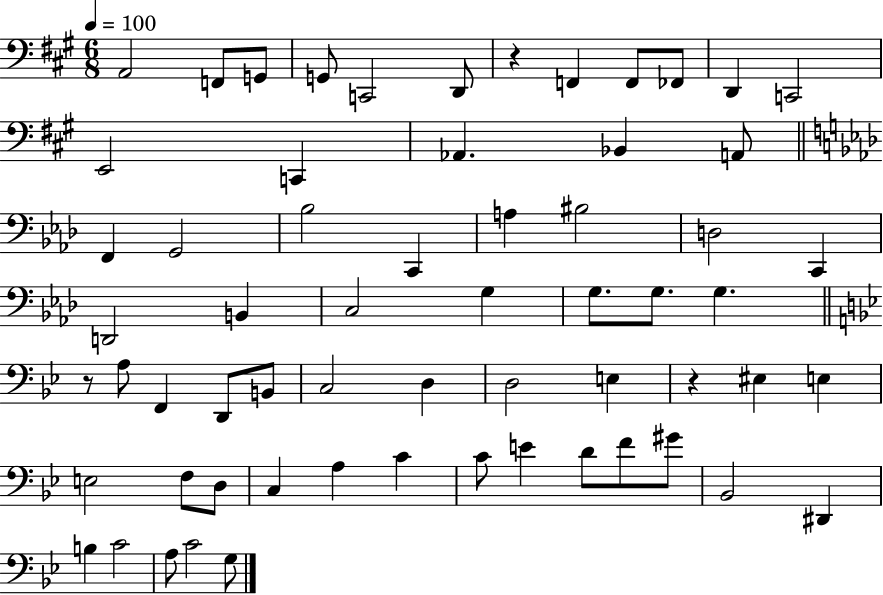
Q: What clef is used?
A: bass